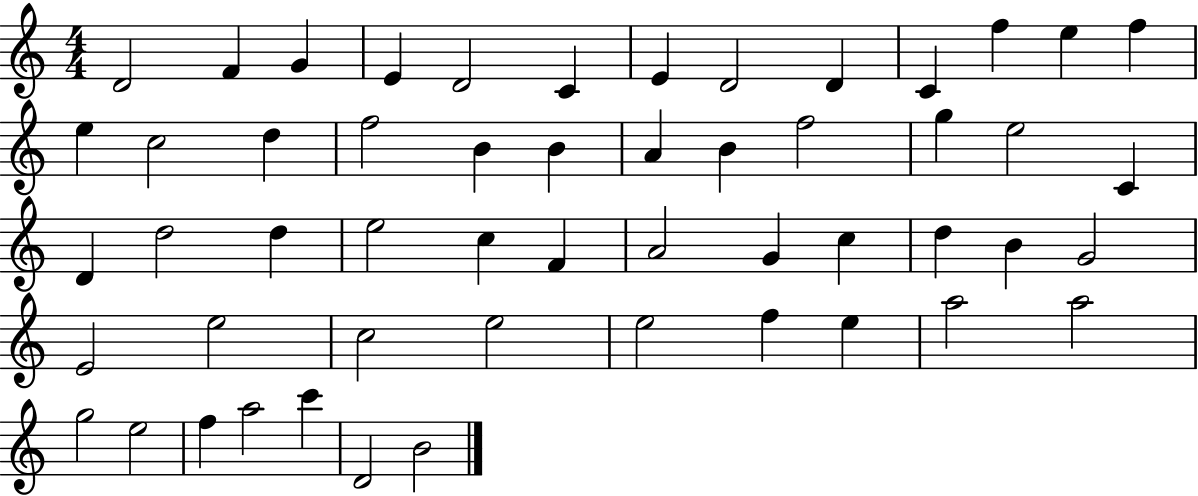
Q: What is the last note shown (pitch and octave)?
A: B4